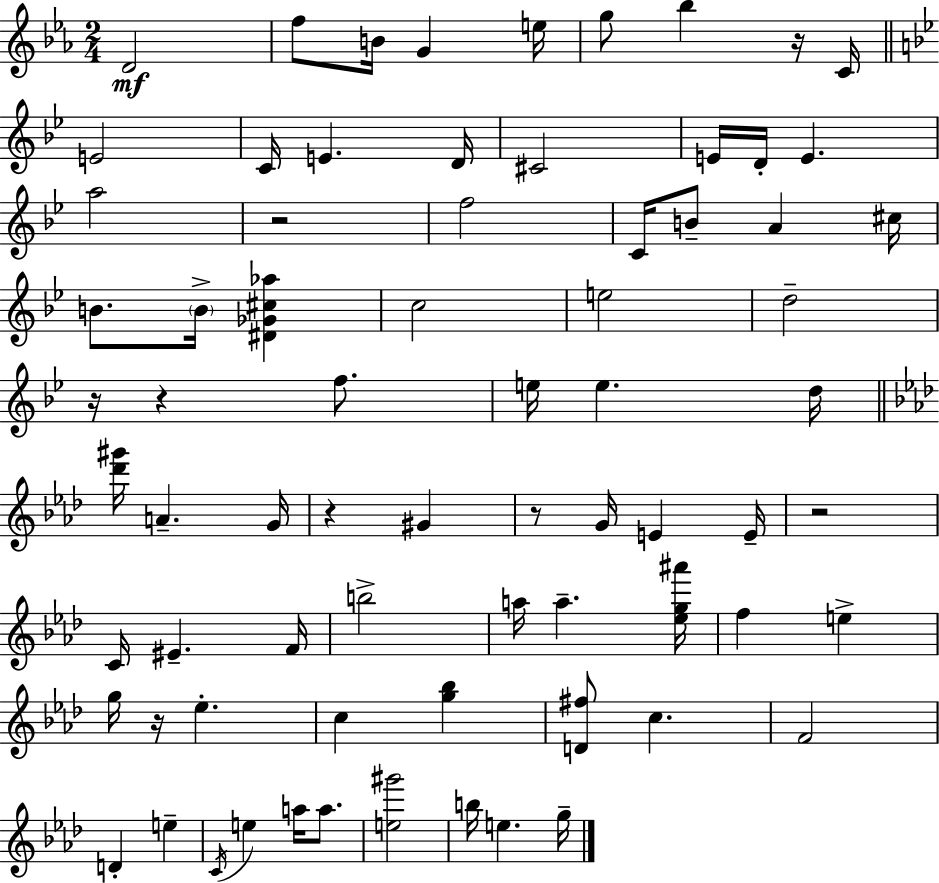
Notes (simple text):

D4/h F5/e B4/s G4/q E5/s G5/e Bb5/q R/s C4/s E4/h C4/s E4/q. D4/s C#4/h E4/s D4/s E4/q. A5/h R/h F5/h C4/s B4/e A4/q C#5/s B4/e. B4/s [D#4,Gb4,C#5,Ab5]/q C5/h E5/h D5/h R/s R/q F5/e. E5/s E5/q. D5/s [Db6,G#6]/s A4/q. G4/s R/q G#4/q R/e G4/s E4/q E4/s R/h C4/s E#4/q. F4/s B5/h A5/s A5/q. [Eb5,G5,A#6]/s F5/q E5/q G5/s R/s Eb5/q. C5/q [G5,Bb5]/q [D4,F#5]/e C5/q. F4/h D4/q E5/q {C4/s} E5/q A5/s A5/e. [E5,G#6]/h B5/s E5/q. G5/s